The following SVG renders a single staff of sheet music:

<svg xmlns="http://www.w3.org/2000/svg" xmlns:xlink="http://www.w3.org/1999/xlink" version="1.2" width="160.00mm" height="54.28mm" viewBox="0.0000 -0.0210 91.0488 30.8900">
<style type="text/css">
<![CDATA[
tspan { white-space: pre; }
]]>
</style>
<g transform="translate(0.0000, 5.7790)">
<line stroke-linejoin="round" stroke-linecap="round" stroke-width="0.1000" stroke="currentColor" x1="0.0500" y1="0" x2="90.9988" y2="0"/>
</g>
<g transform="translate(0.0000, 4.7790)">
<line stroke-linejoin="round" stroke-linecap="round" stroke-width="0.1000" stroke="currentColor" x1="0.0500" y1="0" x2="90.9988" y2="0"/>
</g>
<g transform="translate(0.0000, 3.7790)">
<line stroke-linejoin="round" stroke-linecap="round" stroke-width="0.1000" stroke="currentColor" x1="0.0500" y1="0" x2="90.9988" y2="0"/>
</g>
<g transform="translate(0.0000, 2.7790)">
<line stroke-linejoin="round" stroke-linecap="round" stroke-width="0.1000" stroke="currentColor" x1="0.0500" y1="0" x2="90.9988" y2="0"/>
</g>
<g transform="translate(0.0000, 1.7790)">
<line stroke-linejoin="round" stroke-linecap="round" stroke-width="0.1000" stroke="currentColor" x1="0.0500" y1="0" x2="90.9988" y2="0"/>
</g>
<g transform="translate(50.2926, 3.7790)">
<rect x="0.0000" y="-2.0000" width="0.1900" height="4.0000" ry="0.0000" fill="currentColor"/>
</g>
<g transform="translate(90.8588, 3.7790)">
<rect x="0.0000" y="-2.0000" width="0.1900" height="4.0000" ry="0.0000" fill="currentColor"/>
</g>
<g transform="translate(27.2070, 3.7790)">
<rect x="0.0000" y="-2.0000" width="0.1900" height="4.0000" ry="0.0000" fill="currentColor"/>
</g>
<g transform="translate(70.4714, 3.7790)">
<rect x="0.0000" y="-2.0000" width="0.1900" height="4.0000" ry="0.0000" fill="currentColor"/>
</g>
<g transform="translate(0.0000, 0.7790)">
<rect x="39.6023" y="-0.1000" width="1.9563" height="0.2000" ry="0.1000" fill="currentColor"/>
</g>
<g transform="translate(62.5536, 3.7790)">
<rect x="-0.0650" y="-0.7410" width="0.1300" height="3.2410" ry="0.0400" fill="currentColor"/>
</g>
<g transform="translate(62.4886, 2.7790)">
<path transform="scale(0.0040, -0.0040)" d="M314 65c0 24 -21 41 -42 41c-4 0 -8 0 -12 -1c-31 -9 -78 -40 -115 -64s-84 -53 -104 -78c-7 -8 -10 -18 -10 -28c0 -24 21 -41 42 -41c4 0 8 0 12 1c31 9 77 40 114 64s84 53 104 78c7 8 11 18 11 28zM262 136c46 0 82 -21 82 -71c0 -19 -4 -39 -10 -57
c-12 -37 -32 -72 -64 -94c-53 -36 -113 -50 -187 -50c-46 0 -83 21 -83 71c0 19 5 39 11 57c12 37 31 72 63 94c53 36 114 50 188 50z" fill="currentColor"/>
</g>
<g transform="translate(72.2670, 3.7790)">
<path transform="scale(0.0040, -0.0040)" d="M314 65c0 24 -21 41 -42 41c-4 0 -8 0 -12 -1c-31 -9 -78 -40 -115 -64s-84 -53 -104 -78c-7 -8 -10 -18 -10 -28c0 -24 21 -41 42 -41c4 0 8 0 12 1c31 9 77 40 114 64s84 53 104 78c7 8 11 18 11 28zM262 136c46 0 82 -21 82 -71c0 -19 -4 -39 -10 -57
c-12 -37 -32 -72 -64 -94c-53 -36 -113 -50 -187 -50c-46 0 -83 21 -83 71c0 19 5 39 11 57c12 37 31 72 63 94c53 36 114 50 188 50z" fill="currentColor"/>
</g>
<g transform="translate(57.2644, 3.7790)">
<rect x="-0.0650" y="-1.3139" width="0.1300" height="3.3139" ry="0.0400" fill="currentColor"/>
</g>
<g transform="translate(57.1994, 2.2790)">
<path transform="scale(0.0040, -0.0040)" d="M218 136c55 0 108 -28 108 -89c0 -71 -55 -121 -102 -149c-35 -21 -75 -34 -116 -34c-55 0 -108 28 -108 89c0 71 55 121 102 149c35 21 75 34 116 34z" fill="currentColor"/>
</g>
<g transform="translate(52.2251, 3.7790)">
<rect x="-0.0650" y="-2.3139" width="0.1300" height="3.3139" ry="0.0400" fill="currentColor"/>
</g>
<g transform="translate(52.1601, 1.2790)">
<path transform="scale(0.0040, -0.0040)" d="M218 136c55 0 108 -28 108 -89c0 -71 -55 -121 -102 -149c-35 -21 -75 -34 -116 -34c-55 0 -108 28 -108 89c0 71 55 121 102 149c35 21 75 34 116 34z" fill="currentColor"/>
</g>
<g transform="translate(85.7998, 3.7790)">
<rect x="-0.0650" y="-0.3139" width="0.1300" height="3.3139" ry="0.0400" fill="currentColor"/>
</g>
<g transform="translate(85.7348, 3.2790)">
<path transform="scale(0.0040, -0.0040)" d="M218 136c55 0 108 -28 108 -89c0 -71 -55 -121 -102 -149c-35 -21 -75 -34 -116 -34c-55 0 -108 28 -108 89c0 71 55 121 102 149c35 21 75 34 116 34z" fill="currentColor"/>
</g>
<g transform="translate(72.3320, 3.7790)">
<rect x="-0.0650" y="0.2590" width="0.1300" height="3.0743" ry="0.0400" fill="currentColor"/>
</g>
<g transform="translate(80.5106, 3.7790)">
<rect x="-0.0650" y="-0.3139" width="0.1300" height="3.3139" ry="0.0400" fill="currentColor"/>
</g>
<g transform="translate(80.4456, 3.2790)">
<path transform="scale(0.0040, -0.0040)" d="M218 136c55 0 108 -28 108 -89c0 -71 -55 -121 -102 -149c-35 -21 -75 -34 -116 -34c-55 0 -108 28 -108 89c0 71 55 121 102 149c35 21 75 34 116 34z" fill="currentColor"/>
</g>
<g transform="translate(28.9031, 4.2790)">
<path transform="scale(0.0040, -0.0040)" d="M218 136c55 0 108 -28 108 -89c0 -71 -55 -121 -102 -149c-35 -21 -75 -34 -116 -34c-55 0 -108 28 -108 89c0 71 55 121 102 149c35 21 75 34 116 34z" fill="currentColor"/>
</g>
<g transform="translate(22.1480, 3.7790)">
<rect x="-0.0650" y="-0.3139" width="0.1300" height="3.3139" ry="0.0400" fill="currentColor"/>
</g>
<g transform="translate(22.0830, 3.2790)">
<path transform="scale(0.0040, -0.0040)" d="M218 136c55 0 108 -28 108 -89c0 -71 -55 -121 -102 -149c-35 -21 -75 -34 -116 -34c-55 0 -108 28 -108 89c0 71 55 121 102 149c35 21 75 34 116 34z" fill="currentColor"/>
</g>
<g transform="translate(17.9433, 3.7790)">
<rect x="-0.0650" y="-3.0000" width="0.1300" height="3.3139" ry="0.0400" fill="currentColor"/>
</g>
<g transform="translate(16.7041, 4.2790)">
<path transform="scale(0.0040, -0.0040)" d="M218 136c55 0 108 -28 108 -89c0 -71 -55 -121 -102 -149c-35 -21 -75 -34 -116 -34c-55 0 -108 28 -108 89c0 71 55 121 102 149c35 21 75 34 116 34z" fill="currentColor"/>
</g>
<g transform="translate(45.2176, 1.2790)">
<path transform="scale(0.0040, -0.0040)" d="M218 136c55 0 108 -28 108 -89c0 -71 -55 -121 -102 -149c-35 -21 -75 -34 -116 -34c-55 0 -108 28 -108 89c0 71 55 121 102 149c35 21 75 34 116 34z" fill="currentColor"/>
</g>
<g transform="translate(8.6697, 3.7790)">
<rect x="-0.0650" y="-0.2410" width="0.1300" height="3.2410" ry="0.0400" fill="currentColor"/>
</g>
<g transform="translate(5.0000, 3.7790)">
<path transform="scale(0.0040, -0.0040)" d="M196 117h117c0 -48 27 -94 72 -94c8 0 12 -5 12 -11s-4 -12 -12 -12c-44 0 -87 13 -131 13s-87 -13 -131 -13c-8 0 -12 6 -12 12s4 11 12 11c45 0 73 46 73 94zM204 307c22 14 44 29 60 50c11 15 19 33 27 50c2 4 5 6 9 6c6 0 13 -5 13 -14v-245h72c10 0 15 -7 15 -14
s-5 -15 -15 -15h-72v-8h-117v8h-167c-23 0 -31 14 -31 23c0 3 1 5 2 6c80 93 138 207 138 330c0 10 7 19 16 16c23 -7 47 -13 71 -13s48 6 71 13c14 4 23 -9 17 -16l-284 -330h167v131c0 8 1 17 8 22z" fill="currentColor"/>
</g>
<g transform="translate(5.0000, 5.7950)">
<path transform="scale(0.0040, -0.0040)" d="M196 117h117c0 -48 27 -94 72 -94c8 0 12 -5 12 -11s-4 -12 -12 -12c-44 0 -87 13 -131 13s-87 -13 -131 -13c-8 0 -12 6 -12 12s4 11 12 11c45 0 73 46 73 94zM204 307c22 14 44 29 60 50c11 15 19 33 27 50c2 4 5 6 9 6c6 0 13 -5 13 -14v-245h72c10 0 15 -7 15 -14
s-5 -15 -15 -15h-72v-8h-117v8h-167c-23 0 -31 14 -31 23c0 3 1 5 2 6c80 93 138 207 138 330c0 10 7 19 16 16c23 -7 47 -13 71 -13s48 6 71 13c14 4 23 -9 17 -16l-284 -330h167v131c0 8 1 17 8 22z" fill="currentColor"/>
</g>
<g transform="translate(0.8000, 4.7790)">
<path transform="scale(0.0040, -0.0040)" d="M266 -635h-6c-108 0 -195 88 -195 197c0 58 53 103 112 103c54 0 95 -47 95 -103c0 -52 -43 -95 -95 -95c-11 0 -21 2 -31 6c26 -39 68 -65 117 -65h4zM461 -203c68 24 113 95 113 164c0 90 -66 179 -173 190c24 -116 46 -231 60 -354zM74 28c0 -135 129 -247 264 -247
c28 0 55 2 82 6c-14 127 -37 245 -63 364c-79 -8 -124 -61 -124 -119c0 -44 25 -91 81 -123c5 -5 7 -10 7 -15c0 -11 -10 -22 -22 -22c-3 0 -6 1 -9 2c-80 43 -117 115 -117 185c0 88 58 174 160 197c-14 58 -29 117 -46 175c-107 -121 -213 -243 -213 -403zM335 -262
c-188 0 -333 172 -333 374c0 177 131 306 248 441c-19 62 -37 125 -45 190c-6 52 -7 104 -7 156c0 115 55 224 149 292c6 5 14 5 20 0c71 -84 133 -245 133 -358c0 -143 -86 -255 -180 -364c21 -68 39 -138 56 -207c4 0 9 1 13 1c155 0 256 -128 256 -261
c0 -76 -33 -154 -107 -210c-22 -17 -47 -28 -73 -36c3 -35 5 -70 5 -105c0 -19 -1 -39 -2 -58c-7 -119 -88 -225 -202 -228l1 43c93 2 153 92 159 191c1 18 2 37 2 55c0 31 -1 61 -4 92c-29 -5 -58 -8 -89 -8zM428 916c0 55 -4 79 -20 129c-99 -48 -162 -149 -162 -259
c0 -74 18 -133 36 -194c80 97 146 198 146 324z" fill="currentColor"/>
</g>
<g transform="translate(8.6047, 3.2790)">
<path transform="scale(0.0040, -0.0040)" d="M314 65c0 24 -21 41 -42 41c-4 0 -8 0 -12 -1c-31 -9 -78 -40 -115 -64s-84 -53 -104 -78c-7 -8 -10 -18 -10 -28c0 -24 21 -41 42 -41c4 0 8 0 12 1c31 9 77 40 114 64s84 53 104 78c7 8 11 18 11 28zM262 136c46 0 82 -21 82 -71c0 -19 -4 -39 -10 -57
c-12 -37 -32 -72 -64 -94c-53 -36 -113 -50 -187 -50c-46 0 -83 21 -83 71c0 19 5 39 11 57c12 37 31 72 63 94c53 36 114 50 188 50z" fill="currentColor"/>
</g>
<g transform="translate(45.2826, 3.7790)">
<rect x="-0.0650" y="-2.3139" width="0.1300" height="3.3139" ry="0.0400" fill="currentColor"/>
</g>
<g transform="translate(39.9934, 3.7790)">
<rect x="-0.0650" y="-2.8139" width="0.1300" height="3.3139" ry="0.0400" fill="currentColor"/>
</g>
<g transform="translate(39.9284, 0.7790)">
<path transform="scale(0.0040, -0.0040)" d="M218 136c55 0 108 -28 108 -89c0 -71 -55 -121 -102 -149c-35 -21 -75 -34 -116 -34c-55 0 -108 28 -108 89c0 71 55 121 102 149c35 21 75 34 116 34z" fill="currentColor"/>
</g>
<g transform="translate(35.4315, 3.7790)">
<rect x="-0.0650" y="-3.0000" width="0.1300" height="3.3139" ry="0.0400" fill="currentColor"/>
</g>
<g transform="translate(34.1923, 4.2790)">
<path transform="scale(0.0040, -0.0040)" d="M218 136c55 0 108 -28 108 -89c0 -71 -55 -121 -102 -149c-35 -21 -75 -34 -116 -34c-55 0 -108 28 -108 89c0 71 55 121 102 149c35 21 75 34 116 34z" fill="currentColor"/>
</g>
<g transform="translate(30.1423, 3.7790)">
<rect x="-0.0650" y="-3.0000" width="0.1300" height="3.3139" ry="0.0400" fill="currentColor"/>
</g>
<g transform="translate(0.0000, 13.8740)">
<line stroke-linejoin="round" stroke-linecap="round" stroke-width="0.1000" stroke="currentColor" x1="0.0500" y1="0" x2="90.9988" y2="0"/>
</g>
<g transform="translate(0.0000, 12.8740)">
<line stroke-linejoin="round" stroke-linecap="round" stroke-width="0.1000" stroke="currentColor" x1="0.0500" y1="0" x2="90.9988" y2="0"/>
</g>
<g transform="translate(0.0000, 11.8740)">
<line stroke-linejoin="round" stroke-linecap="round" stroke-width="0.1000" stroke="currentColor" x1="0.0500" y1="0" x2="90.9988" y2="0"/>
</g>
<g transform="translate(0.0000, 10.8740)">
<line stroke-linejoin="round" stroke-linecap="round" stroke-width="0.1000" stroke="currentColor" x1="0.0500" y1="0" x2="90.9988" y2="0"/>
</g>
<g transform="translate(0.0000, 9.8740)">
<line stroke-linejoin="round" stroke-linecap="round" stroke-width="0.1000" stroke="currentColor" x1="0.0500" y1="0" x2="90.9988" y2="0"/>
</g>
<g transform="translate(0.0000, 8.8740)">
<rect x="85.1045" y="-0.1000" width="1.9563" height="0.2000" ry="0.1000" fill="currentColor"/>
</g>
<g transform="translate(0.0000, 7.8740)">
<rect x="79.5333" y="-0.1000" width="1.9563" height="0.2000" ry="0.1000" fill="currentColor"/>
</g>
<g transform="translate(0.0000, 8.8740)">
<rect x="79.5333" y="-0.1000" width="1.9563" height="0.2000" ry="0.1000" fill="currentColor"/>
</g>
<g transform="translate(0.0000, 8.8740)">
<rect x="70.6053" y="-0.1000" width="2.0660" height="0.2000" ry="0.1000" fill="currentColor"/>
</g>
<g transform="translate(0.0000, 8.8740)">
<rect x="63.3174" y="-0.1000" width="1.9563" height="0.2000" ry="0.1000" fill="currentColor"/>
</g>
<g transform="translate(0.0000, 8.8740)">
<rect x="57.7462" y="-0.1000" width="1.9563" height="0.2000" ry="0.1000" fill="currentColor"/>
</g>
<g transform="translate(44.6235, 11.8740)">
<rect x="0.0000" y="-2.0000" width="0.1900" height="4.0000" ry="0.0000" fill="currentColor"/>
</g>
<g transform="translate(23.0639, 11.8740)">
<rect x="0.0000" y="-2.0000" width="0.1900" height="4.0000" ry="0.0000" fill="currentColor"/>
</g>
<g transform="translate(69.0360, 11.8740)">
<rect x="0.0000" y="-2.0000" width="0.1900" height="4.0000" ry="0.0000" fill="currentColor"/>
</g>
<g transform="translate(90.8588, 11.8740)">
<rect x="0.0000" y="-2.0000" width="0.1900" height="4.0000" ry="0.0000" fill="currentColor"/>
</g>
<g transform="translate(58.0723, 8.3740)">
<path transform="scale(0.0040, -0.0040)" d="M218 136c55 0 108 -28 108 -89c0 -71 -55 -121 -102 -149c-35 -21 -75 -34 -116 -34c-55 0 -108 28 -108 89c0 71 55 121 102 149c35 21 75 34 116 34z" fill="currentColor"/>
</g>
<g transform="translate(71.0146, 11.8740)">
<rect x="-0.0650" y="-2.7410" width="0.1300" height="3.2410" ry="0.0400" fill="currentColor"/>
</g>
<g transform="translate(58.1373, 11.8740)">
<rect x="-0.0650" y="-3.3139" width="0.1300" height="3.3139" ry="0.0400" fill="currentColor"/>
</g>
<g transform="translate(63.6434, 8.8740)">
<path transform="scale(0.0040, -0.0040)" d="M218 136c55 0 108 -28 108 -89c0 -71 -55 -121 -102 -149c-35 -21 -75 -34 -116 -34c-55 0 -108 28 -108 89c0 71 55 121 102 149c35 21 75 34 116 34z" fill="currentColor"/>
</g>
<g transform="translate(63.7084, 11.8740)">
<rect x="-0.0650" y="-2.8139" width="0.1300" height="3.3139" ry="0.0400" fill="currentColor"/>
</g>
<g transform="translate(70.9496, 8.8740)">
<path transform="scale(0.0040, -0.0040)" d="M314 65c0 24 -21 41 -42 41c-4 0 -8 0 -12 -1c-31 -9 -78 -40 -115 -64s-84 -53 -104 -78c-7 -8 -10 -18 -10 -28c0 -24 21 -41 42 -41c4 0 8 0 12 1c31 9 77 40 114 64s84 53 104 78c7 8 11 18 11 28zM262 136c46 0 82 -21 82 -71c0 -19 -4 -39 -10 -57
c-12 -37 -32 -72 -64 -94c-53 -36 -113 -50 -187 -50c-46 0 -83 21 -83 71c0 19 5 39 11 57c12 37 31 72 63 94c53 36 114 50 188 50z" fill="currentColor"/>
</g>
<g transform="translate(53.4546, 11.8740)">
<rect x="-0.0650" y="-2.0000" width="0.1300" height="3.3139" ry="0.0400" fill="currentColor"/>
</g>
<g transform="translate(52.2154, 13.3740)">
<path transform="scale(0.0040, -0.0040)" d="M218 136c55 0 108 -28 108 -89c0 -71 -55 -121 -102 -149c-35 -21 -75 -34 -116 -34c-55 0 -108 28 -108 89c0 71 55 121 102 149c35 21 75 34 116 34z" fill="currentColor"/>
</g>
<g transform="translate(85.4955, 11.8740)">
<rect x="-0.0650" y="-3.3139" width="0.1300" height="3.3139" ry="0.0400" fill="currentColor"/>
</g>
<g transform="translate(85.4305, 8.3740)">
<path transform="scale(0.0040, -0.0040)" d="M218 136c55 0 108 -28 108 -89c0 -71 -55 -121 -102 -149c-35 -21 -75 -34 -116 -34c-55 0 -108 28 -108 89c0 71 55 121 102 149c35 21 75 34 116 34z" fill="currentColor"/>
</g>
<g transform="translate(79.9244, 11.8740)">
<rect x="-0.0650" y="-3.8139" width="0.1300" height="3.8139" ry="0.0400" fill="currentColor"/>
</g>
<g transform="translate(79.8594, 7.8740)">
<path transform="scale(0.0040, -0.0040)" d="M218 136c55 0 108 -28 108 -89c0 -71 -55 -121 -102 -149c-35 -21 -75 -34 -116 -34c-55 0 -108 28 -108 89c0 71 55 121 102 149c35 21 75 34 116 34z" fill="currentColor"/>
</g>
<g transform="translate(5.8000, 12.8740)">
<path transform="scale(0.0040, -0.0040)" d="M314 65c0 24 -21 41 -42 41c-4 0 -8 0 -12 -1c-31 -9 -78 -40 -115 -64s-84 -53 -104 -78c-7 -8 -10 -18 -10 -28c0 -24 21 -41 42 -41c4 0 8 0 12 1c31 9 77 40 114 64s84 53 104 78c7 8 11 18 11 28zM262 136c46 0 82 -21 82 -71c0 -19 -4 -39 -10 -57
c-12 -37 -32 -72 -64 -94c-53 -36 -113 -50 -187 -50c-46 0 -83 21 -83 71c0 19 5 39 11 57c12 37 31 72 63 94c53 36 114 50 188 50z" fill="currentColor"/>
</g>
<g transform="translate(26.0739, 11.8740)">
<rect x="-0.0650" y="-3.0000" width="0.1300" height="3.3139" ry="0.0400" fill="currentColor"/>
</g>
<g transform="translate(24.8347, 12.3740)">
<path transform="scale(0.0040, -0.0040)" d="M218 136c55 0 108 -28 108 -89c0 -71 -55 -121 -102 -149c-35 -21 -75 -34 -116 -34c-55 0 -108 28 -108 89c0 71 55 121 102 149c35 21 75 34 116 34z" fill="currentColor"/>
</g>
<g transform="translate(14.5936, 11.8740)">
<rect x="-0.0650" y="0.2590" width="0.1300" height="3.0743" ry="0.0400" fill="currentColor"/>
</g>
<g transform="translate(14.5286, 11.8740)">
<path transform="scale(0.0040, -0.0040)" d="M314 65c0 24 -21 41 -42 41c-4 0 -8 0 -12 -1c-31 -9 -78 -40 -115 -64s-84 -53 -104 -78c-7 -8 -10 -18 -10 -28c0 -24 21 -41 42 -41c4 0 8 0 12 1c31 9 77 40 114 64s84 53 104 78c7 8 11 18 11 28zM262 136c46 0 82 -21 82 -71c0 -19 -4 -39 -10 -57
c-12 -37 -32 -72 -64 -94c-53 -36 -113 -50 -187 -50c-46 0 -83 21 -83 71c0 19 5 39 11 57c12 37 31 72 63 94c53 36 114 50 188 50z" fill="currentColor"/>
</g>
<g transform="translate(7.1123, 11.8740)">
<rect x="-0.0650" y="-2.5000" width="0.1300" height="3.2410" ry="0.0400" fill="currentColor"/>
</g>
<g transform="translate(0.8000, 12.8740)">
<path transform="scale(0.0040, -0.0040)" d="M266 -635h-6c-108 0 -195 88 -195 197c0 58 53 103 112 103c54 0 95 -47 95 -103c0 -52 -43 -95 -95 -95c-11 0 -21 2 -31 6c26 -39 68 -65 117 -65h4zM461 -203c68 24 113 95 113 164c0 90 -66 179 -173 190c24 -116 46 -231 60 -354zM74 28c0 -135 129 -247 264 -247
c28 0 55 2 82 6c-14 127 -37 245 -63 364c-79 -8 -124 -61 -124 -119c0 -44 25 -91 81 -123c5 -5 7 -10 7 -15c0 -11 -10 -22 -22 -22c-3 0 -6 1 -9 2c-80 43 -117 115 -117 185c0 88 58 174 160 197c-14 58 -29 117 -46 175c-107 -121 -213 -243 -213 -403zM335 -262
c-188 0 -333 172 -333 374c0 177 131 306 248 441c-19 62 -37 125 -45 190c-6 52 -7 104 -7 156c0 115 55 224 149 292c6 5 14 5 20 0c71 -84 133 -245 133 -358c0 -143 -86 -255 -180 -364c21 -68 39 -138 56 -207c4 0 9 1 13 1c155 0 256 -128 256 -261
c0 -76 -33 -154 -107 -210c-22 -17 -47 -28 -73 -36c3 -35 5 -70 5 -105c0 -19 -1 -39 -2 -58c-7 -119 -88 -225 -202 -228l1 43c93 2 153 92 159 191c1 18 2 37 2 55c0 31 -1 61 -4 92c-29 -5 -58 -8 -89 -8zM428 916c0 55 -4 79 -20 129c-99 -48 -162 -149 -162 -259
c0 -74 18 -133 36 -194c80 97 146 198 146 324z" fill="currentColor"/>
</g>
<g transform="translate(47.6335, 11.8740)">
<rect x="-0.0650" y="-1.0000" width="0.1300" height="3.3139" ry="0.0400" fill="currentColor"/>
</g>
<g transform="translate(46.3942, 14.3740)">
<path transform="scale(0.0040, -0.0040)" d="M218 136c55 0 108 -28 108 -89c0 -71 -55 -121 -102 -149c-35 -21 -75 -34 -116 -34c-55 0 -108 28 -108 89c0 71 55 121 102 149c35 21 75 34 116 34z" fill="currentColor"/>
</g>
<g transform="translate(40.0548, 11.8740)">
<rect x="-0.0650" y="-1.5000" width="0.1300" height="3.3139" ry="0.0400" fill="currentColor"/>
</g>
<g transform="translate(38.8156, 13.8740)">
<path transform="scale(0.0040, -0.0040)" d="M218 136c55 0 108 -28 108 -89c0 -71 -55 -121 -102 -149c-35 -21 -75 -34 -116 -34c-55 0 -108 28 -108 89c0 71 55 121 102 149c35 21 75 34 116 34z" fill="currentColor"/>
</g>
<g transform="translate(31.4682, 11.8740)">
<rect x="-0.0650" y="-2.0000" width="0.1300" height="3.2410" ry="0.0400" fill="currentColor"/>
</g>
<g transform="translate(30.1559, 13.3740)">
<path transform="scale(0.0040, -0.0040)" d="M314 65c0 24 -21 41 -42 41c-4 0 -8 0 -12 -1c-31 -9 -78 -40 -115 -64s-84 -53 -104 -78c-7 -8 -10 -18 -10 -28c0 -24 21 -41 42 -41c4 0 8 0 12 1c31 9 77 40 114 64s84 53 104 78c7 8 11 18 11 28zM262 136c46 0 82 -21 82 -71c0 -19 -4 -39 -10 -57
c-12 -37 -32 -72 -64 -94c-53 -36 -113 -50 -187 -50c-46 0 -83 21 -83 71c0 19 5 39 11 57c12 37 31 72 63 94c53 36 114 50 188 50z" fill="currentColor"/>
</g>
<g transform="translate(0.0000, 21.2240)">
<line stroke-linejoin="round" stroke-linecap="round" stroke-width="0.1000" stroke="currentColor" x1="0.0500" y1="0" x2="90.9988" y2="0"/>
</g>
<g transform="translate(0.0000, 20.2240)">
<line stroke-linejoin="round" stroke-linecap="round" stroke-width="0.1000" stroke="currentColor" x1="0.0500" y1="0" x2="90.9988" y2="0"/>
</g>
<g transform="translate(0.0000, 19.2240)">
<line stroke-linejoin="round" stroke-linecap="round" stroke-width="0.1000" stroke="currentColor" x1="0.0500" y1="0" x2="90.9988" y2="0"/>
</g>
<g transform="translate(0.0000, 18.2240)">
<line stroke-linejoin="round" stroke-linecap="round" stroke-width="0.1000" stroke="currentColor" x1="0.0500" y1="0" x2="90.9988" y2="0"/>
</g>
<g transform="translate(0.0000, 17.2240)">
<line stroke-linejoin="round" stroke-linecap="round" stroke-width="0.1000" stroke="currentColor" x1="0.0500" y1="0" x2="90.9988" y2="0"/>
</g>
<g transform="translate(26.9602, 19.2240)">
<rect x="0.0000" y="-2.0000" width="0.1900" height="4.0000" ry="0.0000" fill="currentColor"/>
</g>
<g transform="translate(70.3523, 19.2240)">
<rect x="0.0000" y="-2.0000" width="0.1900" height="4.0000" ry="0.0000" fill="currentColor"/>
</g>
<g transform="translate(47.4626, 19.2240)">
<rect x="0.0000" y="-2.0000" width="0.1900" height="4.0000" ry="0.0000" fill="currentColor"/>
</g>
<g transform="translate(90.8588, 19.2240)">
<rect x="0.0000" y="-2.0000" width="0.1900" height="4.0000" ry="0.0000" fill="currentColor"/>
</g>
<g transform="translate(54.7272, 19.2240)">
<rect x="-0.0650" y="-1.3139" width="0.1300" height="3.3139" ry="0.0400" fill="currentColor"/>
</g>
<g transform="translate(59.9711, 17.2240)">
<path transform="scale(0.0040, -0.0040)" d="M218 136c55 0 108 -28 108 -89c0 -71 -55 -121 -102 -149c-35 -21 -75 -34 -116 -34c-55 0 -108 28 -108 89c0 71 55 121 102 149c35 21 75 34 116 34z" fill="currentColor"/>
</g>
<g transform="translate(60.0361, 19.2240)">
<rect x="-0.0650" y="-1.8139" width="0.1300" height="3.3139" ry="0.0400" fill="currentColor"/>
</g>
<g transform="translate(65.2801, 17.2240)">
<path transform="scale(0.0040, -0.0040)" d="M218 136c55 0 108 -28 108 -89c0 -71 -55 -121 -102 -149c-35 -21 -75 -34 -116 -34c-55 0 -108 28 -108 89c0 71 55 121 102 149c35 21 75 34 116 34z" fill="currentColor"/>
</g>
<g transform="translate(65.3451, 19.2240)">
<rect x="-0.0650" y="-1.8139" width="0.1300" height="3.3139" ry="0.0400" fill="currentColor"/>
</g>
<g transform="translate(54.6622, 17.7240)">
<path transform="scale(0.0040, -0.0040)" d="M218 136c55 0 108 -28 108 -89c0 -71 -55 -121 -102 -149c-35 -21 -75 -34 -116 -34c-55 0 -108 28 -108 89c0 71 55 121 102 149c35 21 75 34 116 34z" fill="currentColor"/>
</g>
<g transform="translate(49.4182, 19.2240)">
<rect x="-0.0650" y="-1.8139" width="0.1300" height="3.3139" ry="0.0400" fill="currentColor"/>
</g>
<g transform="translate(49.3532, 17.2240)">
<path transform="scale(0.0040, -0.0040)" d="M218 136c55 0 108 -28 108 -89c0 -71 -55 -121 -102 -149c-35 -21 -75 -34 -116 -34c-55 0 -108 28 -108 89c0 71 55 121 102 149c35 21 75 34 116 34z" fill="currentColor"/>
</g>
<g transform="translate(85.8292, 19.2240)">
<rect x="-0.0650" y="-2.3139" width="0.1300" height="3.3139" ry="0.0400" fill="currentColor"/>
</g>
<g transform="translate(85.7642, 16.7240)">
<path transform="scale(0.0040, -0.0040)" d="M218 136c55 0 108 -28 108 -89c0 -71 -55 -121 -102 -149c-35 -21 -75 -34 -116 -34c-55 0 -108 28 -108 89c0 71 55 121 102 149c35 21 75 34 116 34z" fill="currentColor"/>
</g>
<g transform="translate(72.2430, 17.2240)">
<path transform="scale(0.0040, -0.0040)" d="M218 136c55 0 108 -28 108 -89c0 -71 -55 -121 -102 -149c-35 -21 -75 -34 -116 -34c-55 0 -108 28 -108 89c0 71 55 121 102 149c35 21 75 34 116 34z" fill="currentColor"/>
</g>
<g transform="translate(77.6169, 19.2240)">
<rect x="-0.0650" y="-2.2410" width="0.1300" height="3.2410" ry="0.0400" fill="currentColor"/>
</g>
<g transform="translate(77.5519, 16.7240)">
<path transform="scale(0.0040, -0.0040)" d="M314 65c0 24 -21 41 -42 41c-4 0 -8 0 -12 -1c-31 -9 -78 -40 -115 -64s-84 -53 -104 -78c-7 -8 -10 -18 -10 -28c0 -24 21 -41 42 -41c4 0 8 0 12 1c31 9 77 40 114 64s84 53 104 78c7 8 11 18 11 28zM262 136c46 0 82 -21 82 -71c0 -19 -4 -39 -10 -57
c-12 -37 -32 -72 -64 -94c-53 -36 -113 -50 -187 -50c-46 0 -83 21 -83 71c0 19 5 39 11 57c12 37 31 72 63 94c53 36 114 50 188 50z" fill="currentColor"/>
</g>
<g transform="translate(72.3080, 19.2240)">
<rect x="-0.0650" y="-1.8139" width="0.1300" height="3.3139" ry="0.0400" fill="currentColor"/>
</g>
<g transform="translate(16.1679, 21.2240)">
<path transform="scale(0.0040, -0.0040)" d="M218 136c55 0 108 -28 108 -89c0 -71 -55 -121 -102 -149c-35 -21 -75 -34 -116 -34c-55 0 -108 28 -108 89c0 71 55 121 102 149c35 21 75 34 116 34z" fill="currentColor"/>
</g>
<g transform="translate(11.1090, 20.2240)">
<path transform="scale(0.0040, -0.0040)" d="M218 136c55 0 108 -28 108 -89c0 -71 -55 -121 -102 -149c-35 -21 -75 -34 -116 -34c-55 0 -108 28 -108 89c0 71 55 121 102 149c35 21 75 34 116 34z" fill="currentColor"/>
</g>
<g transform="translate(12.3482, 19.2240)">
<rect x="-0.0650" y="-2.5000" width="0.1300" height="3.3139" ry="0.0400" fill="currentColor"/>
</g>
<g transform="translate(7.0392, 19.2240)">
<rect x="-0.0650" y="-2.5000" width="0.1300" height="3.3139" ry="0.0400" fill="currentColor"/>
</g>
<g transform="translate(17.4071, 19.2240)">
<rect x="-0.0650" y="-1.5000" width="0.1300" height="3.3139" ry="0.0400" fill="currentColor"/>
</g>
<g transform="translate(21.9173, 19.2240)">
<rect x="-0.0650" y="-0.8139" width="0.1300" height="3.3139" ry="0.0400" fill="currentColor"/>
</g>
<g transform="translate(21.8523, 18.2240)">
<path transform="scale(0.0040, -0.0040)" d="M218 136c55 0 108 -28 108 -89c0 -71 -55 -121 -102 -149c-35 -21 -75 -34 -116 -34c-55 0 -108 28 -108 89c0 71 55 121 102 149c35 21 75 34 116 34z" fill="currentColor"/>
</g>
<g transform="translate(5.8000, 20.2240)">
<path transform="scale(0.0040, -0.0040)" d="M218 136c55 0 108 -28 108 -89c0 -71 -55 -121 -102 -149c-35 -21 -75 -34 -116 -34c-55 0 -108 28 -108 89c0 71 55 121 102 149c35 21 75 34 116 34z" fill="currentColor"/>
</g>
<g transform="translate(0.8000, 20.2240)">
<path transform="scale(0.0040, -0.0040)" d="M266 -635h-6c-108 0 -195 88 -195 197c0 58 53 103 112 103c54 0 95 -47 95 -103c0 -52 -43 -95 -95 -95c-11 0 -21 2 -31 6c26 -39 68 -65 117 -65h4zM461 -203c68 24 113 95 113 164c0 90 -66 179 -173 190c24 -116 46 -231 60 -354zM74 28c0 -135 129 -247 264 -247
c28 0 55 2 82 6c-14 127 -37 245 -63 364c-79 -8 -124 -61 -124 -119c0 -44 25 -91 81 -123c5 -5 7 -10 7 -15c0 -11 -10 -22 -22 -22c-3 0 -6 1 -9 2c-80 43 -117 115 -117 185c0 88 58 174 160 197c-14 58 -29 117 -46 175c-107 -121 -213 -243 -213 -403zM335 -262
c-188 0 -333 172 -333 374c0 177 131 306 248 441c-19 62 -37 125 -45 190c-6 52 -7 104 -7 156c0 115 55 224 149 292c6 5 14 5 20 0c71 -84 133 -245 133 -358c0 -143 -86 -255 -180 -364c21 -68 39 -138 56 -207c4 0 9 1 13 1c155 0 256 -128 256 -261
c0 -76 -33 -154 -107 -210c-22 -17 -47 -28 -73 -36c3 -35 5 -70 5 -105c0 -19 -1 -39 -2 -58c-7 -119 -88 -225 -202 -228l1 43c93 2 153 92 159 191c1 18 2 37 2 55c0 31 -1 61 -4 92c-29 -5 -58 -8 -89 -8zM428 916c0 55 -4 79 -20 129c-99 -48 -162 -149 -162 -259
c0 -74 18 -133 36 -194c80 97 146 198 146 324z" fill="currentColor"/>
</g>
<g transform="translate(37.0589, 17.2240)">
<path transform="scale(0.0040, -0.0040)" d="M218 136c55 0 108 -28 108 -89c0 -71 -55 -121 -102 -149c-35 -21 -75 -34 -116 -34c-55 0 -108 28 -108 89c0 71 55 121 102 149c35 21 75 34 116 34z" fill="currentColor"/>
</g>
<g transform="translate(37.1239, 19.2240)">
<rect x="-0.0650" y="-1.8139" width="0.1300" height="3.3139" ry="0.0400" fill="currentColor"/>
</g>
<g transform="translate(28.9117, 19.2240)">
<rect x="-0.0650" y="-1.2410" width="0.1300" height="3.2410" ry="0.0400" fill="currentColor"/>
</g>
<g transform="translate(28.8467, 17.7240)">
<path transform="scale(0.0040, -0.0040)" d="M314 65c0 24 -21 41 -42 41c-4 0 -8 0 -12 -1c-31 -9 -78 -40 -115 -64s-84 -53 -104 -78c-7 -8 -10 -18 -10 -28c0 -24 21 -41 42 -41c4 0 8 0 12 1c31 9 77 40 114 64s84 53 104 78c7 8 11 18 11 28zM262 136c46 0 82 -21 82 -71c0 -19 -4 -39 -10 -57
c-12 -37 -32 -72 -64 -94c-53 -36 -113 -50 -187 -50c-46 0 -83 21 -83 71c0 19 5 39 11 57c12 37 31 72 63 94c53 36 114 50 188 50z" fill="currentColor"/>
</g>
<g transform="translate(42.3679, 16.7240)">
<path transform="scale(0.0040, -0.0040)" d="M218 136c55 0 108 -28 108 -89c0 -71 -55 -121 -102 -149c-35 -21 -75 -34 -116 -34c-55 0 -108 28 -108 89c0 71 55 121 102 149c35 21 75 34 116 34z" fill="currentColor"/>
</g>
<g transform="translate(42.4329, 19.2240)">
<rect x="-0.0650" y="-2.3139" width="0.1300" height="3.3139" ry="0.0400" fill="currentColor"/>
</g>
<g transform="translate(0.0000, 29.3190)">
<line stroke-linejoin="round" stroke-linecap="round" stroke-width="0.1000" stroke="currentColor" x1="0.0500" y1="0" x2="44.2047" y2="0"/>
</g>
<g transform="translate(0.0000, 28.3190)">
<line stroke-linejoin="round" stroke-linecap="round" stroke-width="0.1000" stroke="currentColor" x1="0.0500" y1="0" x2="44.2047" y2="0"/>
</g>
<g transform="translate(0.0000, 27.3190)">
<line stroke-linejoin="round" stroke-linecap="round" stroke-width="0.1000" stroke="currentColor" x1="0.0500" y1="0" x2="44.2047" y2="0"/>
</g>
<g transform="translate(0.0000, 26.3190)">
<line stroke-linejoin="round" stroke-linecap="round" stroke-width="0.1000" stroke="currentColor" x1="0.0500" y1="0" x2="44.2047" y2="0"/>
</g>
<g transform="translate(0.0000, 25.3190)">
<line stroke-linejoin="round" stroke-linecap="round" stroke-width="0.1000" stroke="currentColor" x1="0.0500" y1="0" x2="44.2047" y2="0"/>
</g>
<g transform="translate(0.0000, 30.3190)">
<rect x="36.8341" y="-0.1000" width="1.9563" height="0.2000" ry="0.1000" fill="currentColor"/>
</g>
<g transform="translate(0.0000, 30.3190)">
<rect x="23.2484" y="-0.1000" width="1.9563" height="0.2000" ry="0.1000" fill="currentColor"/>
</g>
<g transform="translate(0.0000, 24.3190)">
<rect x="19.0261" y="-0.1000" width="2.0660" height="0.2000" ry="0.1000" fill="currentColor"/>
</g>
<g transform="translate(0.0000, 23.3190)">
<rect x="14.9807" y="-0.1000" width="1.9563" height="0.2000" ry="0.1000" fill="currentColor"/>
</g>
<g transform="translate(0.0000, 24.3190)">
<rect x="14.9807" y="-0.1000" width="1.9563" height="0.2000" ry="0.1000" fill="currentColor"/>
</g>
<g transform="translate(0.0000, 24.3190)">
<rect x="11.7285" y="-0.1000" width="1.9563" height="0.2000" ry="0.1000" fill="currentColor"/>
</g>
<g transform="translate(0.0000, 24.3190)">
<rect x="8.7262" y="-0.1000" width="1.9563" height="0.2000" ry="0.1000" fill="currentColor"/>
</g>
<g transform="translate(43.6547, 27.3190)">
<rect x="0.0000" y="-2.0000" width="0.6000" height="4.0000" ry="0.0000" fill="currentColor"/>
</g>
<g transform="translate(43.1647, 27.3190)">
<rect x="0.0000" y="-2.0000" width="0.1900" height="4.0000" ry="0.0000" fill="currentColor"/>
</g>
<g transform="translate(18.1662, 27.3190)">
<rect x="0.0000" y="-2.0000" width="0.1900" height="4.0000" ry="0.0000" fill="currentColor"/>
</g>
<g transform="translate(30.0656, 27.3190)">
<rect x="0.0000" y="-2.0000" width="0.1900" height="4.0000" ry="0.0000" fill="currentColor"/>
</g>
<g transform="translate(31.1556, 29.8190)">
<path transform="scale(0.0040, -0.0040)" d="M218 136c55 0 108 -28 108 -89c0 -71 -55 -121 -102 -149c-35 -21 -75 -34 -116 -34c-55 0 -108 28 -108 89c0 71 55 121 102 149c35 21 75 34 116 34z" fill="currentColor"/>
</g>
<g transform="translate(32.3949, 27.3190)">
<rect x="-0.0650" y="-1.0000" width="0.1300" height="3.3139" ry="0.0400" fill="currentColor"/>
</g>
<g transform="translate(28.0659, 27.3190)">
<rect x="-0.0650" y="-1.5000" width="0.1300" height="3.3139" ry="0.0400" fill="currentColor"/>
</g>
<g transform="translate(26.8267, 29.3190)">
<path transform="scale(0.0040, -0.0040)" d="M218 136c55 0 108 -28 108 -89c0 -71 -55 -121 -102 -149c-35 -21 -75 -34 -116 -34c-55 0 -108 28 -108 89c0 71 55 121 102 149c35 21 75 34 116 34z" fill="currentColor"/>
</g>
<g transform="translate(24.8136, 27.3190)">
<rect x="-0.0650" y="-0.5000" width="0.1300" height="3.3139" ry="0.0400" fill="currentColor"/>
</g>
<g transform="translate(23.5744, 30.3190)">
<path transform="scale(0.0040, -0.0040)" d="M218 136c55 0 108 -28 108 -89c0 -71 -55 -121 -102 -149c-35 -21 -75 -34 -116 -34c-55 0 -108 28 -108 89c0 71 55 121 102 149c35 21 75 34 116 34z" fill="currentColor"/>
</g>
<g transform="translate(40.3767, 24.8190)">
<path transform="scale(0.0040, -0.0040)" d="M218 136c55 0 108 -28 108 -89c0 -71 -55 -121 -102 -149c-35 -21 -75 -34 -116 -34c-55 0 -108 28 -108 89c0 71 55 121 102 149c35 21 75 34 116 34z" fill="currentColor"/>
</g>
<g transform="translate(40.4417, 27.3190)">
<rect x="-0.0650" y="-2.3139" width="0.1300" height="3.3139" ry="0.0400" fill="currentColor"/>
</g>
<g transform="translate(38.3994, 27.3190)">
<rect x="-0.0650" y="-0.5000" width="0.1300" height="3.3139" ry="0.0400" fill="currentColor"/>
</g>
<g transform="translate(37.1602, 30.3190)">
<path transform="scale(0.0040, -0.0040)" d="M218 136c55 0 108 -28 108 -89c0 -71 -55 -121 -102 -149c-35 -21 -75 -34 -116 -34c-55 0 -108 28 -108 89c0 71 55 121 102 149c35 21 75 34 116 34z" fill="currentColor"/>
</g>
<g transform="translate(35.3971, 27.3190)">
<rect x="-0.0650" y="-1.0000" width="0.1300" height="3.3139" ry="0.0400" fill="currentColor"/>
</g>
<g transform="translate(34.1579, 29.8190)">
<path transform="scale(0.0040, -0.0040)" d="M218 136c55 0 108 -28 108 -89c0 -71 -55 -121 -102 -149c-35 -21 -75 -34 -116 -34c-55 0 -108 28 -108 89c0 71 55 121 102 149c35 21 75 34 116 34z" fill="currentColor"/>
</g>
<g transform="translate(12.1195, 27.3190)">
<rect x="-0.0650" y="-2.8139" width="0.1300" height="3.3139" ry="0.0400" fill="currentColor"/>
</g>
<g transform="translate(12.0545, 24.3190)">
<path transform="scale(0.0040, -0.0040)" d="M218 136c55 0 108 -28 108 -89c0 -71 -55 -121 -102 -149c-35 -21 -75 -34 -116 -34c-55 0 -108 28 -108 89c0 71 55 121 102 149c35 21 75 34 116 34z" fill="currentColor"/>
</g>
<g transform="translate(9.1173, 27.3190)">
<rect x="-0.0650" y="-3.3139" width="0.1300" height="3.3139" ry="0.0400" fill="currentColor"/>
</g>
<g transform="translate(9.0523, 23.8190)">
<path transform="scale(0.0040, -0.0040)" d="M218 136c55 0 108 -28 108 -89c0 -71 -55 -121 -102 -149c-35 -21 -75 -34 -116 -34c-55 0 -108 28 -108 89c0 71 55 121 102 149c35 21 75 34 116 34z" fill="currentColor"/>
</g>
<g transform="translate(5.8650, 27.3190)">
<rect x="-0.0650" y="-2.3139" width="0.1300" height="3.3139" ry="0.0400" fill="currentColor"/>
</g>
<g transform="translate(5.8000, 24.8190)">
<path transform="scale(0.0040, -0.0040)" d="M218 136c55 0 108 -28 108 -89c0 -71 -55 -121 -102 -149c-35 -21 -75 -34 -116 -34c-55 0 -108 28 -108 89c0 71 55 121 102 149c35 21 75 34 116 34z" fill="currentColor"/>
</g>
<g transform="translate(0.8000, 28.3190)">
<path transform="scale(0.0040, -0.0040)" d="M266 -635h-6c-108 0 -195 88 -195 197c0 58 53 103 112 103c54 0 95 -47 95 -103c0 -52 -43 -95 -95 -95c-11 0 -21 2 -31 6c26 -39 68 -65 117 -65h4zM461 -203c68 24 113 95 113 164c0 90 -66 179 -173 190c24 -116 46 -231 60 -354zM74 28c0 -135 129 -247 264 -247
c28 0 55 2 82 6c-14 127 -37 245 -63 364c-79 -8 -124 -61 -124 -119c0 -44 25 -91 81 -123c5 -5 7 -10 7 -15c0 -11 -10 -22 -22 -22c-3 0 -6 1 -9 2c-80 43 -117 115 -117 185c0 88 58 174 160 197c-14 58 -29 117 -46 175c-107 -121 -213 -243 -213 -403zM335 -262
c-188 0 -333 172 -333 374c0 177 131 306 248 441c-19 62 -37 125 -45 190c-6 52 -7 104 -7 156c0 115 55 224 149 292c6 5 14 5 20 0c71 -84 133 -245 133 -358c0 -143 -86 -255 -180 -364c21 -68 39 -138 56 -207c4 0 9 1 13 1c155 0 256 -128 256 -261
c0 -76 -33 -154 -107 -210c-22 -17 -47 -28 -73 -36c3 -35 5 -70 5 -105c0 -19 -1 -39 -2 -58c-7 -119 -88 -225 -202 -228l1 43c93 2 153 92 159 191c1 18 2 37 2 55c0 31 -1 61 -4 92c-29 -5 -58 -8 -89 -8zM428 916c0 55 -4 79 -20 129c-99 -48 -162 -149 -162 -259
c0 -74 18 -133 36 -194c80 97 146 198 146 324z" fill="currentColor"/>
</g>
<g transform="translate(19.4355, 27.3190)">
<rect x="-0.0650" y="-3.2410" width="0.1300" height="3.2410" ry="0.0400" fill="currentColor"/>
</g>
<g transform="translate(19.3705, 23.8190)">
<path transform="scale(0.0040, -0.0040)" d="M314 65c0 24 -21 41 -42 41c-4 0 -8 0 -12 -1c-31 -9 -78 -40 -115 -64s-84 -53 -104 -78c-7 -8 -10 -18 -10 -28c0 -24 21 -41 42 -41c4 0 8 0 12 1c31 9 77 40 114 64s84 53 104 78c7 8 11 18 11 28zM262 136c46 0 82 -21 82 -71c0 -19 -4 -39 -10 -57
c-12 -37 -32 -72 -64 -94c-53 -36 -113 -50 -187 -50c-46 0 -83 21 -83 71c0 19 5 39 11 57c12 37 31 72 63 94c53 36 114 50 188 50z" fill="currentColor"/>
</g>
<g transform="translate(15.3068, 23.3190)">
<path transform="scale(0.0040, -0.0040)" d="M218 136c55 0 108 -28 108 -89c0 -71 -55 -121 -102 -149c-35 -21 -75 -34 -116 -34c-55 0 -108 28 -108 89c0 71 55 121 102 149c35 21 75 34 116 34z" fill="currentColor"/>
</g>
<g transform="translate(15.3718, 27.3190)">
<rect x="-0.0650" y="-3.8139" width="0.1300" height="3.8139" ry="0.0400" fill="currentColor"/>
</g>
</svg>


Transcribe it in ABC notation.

X:1
T:
M:4/4
L:1/8
K:C
c4 A2 c2 | A2 A2 a2 g2 | g2 e2 d4 | B4 c2 c2 |
G4 B4 | A2 F4 E2 | D2 F2 b2 a2 | a4 c'2 b2 |
G2 G2 E2 d2 | e4 f2 g2 | f2 e2 f2 f2 | f2 g4 g2 |
g2 b2 a2 c'2 | b4 C2 E2 | D2 D2 C2 g2 |]